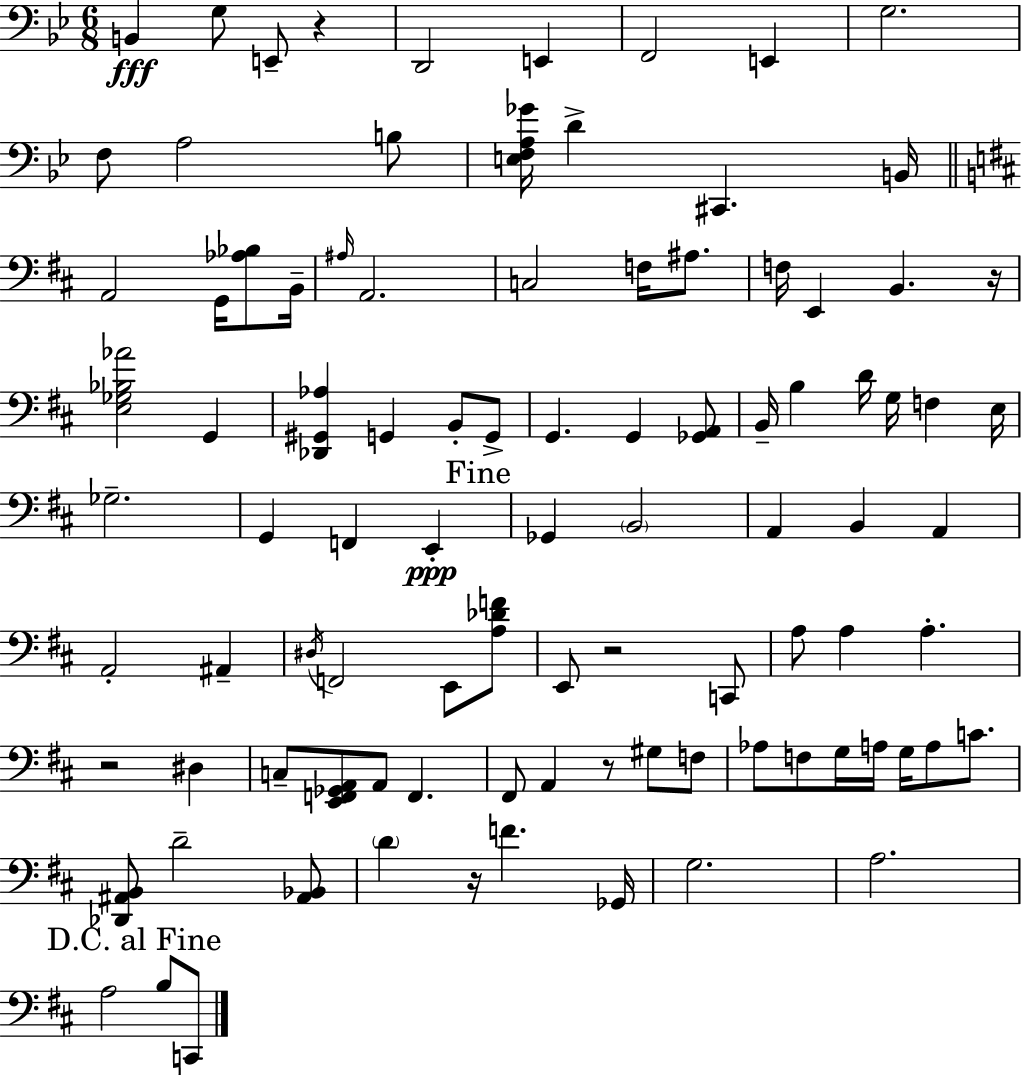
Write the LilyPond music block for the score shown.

{
  \clef bass
  \numericTimeSignature
  \time 6/8
  \key bes \major
  b,4\fff g8 e,8-- r4 | d,2 e,4 | f,2 e,4 | g2. | \break f8 a2 b8 | <e f a ges'>16 d'4-> cis,4. b,16 | \bar "||" \break \key b \minor a,2 g,16 <aes bes>8 b,16-- | \grace { ais16 } a,2. | c2 f16 ais8. | f16 e,4 b,4. r16 | \break <e ges bes aes'>2 g,4 | <des, gis, aes>4 g,4 b,8-. g,8-> | g,4. g,4 <ges, a,>8 | b,16-- b4 d'16 g16 f4 e16 | \break ges2.-- | g,4 f,4 e,4-.\ppp | \once \override Score.RehearsalMark.break-visibility = #begin-of-line-invisible \once \override Score.RehearsalMark.self-alignment-X = #RIGHT \mark "Fine" ges,4 \parenthesize b,2 | a,4 b,4 a,4 | \break a,2-. ais,4-- | \acciaccatura { dis16 } f,2 e,8 <a des' f'>8 | e,8 r2 c,8 | a8 a4 a4.-. | \break r2 dis4 | c8-- <e, f, ges, a,>8 a,8 f,4. | fis,8 a,4 r8 gis8 f8 | aes8 f8 g16 a16 g16 a8 c'8. | \break <des, ais, b,>8 d'2-- <ais, bes,>8 | \parenthesize d'4 r16 f'4. ges,16 | g2. | a2. | \break a2 b8 c,8 | \once \override Score.RehearsalMark.break-visibility = #begin-of-line-invisible \once \override Score.RehearsalMark.self-alignment-X = #RIGHT \mark "D.C. al Fine" \bar "|."
}